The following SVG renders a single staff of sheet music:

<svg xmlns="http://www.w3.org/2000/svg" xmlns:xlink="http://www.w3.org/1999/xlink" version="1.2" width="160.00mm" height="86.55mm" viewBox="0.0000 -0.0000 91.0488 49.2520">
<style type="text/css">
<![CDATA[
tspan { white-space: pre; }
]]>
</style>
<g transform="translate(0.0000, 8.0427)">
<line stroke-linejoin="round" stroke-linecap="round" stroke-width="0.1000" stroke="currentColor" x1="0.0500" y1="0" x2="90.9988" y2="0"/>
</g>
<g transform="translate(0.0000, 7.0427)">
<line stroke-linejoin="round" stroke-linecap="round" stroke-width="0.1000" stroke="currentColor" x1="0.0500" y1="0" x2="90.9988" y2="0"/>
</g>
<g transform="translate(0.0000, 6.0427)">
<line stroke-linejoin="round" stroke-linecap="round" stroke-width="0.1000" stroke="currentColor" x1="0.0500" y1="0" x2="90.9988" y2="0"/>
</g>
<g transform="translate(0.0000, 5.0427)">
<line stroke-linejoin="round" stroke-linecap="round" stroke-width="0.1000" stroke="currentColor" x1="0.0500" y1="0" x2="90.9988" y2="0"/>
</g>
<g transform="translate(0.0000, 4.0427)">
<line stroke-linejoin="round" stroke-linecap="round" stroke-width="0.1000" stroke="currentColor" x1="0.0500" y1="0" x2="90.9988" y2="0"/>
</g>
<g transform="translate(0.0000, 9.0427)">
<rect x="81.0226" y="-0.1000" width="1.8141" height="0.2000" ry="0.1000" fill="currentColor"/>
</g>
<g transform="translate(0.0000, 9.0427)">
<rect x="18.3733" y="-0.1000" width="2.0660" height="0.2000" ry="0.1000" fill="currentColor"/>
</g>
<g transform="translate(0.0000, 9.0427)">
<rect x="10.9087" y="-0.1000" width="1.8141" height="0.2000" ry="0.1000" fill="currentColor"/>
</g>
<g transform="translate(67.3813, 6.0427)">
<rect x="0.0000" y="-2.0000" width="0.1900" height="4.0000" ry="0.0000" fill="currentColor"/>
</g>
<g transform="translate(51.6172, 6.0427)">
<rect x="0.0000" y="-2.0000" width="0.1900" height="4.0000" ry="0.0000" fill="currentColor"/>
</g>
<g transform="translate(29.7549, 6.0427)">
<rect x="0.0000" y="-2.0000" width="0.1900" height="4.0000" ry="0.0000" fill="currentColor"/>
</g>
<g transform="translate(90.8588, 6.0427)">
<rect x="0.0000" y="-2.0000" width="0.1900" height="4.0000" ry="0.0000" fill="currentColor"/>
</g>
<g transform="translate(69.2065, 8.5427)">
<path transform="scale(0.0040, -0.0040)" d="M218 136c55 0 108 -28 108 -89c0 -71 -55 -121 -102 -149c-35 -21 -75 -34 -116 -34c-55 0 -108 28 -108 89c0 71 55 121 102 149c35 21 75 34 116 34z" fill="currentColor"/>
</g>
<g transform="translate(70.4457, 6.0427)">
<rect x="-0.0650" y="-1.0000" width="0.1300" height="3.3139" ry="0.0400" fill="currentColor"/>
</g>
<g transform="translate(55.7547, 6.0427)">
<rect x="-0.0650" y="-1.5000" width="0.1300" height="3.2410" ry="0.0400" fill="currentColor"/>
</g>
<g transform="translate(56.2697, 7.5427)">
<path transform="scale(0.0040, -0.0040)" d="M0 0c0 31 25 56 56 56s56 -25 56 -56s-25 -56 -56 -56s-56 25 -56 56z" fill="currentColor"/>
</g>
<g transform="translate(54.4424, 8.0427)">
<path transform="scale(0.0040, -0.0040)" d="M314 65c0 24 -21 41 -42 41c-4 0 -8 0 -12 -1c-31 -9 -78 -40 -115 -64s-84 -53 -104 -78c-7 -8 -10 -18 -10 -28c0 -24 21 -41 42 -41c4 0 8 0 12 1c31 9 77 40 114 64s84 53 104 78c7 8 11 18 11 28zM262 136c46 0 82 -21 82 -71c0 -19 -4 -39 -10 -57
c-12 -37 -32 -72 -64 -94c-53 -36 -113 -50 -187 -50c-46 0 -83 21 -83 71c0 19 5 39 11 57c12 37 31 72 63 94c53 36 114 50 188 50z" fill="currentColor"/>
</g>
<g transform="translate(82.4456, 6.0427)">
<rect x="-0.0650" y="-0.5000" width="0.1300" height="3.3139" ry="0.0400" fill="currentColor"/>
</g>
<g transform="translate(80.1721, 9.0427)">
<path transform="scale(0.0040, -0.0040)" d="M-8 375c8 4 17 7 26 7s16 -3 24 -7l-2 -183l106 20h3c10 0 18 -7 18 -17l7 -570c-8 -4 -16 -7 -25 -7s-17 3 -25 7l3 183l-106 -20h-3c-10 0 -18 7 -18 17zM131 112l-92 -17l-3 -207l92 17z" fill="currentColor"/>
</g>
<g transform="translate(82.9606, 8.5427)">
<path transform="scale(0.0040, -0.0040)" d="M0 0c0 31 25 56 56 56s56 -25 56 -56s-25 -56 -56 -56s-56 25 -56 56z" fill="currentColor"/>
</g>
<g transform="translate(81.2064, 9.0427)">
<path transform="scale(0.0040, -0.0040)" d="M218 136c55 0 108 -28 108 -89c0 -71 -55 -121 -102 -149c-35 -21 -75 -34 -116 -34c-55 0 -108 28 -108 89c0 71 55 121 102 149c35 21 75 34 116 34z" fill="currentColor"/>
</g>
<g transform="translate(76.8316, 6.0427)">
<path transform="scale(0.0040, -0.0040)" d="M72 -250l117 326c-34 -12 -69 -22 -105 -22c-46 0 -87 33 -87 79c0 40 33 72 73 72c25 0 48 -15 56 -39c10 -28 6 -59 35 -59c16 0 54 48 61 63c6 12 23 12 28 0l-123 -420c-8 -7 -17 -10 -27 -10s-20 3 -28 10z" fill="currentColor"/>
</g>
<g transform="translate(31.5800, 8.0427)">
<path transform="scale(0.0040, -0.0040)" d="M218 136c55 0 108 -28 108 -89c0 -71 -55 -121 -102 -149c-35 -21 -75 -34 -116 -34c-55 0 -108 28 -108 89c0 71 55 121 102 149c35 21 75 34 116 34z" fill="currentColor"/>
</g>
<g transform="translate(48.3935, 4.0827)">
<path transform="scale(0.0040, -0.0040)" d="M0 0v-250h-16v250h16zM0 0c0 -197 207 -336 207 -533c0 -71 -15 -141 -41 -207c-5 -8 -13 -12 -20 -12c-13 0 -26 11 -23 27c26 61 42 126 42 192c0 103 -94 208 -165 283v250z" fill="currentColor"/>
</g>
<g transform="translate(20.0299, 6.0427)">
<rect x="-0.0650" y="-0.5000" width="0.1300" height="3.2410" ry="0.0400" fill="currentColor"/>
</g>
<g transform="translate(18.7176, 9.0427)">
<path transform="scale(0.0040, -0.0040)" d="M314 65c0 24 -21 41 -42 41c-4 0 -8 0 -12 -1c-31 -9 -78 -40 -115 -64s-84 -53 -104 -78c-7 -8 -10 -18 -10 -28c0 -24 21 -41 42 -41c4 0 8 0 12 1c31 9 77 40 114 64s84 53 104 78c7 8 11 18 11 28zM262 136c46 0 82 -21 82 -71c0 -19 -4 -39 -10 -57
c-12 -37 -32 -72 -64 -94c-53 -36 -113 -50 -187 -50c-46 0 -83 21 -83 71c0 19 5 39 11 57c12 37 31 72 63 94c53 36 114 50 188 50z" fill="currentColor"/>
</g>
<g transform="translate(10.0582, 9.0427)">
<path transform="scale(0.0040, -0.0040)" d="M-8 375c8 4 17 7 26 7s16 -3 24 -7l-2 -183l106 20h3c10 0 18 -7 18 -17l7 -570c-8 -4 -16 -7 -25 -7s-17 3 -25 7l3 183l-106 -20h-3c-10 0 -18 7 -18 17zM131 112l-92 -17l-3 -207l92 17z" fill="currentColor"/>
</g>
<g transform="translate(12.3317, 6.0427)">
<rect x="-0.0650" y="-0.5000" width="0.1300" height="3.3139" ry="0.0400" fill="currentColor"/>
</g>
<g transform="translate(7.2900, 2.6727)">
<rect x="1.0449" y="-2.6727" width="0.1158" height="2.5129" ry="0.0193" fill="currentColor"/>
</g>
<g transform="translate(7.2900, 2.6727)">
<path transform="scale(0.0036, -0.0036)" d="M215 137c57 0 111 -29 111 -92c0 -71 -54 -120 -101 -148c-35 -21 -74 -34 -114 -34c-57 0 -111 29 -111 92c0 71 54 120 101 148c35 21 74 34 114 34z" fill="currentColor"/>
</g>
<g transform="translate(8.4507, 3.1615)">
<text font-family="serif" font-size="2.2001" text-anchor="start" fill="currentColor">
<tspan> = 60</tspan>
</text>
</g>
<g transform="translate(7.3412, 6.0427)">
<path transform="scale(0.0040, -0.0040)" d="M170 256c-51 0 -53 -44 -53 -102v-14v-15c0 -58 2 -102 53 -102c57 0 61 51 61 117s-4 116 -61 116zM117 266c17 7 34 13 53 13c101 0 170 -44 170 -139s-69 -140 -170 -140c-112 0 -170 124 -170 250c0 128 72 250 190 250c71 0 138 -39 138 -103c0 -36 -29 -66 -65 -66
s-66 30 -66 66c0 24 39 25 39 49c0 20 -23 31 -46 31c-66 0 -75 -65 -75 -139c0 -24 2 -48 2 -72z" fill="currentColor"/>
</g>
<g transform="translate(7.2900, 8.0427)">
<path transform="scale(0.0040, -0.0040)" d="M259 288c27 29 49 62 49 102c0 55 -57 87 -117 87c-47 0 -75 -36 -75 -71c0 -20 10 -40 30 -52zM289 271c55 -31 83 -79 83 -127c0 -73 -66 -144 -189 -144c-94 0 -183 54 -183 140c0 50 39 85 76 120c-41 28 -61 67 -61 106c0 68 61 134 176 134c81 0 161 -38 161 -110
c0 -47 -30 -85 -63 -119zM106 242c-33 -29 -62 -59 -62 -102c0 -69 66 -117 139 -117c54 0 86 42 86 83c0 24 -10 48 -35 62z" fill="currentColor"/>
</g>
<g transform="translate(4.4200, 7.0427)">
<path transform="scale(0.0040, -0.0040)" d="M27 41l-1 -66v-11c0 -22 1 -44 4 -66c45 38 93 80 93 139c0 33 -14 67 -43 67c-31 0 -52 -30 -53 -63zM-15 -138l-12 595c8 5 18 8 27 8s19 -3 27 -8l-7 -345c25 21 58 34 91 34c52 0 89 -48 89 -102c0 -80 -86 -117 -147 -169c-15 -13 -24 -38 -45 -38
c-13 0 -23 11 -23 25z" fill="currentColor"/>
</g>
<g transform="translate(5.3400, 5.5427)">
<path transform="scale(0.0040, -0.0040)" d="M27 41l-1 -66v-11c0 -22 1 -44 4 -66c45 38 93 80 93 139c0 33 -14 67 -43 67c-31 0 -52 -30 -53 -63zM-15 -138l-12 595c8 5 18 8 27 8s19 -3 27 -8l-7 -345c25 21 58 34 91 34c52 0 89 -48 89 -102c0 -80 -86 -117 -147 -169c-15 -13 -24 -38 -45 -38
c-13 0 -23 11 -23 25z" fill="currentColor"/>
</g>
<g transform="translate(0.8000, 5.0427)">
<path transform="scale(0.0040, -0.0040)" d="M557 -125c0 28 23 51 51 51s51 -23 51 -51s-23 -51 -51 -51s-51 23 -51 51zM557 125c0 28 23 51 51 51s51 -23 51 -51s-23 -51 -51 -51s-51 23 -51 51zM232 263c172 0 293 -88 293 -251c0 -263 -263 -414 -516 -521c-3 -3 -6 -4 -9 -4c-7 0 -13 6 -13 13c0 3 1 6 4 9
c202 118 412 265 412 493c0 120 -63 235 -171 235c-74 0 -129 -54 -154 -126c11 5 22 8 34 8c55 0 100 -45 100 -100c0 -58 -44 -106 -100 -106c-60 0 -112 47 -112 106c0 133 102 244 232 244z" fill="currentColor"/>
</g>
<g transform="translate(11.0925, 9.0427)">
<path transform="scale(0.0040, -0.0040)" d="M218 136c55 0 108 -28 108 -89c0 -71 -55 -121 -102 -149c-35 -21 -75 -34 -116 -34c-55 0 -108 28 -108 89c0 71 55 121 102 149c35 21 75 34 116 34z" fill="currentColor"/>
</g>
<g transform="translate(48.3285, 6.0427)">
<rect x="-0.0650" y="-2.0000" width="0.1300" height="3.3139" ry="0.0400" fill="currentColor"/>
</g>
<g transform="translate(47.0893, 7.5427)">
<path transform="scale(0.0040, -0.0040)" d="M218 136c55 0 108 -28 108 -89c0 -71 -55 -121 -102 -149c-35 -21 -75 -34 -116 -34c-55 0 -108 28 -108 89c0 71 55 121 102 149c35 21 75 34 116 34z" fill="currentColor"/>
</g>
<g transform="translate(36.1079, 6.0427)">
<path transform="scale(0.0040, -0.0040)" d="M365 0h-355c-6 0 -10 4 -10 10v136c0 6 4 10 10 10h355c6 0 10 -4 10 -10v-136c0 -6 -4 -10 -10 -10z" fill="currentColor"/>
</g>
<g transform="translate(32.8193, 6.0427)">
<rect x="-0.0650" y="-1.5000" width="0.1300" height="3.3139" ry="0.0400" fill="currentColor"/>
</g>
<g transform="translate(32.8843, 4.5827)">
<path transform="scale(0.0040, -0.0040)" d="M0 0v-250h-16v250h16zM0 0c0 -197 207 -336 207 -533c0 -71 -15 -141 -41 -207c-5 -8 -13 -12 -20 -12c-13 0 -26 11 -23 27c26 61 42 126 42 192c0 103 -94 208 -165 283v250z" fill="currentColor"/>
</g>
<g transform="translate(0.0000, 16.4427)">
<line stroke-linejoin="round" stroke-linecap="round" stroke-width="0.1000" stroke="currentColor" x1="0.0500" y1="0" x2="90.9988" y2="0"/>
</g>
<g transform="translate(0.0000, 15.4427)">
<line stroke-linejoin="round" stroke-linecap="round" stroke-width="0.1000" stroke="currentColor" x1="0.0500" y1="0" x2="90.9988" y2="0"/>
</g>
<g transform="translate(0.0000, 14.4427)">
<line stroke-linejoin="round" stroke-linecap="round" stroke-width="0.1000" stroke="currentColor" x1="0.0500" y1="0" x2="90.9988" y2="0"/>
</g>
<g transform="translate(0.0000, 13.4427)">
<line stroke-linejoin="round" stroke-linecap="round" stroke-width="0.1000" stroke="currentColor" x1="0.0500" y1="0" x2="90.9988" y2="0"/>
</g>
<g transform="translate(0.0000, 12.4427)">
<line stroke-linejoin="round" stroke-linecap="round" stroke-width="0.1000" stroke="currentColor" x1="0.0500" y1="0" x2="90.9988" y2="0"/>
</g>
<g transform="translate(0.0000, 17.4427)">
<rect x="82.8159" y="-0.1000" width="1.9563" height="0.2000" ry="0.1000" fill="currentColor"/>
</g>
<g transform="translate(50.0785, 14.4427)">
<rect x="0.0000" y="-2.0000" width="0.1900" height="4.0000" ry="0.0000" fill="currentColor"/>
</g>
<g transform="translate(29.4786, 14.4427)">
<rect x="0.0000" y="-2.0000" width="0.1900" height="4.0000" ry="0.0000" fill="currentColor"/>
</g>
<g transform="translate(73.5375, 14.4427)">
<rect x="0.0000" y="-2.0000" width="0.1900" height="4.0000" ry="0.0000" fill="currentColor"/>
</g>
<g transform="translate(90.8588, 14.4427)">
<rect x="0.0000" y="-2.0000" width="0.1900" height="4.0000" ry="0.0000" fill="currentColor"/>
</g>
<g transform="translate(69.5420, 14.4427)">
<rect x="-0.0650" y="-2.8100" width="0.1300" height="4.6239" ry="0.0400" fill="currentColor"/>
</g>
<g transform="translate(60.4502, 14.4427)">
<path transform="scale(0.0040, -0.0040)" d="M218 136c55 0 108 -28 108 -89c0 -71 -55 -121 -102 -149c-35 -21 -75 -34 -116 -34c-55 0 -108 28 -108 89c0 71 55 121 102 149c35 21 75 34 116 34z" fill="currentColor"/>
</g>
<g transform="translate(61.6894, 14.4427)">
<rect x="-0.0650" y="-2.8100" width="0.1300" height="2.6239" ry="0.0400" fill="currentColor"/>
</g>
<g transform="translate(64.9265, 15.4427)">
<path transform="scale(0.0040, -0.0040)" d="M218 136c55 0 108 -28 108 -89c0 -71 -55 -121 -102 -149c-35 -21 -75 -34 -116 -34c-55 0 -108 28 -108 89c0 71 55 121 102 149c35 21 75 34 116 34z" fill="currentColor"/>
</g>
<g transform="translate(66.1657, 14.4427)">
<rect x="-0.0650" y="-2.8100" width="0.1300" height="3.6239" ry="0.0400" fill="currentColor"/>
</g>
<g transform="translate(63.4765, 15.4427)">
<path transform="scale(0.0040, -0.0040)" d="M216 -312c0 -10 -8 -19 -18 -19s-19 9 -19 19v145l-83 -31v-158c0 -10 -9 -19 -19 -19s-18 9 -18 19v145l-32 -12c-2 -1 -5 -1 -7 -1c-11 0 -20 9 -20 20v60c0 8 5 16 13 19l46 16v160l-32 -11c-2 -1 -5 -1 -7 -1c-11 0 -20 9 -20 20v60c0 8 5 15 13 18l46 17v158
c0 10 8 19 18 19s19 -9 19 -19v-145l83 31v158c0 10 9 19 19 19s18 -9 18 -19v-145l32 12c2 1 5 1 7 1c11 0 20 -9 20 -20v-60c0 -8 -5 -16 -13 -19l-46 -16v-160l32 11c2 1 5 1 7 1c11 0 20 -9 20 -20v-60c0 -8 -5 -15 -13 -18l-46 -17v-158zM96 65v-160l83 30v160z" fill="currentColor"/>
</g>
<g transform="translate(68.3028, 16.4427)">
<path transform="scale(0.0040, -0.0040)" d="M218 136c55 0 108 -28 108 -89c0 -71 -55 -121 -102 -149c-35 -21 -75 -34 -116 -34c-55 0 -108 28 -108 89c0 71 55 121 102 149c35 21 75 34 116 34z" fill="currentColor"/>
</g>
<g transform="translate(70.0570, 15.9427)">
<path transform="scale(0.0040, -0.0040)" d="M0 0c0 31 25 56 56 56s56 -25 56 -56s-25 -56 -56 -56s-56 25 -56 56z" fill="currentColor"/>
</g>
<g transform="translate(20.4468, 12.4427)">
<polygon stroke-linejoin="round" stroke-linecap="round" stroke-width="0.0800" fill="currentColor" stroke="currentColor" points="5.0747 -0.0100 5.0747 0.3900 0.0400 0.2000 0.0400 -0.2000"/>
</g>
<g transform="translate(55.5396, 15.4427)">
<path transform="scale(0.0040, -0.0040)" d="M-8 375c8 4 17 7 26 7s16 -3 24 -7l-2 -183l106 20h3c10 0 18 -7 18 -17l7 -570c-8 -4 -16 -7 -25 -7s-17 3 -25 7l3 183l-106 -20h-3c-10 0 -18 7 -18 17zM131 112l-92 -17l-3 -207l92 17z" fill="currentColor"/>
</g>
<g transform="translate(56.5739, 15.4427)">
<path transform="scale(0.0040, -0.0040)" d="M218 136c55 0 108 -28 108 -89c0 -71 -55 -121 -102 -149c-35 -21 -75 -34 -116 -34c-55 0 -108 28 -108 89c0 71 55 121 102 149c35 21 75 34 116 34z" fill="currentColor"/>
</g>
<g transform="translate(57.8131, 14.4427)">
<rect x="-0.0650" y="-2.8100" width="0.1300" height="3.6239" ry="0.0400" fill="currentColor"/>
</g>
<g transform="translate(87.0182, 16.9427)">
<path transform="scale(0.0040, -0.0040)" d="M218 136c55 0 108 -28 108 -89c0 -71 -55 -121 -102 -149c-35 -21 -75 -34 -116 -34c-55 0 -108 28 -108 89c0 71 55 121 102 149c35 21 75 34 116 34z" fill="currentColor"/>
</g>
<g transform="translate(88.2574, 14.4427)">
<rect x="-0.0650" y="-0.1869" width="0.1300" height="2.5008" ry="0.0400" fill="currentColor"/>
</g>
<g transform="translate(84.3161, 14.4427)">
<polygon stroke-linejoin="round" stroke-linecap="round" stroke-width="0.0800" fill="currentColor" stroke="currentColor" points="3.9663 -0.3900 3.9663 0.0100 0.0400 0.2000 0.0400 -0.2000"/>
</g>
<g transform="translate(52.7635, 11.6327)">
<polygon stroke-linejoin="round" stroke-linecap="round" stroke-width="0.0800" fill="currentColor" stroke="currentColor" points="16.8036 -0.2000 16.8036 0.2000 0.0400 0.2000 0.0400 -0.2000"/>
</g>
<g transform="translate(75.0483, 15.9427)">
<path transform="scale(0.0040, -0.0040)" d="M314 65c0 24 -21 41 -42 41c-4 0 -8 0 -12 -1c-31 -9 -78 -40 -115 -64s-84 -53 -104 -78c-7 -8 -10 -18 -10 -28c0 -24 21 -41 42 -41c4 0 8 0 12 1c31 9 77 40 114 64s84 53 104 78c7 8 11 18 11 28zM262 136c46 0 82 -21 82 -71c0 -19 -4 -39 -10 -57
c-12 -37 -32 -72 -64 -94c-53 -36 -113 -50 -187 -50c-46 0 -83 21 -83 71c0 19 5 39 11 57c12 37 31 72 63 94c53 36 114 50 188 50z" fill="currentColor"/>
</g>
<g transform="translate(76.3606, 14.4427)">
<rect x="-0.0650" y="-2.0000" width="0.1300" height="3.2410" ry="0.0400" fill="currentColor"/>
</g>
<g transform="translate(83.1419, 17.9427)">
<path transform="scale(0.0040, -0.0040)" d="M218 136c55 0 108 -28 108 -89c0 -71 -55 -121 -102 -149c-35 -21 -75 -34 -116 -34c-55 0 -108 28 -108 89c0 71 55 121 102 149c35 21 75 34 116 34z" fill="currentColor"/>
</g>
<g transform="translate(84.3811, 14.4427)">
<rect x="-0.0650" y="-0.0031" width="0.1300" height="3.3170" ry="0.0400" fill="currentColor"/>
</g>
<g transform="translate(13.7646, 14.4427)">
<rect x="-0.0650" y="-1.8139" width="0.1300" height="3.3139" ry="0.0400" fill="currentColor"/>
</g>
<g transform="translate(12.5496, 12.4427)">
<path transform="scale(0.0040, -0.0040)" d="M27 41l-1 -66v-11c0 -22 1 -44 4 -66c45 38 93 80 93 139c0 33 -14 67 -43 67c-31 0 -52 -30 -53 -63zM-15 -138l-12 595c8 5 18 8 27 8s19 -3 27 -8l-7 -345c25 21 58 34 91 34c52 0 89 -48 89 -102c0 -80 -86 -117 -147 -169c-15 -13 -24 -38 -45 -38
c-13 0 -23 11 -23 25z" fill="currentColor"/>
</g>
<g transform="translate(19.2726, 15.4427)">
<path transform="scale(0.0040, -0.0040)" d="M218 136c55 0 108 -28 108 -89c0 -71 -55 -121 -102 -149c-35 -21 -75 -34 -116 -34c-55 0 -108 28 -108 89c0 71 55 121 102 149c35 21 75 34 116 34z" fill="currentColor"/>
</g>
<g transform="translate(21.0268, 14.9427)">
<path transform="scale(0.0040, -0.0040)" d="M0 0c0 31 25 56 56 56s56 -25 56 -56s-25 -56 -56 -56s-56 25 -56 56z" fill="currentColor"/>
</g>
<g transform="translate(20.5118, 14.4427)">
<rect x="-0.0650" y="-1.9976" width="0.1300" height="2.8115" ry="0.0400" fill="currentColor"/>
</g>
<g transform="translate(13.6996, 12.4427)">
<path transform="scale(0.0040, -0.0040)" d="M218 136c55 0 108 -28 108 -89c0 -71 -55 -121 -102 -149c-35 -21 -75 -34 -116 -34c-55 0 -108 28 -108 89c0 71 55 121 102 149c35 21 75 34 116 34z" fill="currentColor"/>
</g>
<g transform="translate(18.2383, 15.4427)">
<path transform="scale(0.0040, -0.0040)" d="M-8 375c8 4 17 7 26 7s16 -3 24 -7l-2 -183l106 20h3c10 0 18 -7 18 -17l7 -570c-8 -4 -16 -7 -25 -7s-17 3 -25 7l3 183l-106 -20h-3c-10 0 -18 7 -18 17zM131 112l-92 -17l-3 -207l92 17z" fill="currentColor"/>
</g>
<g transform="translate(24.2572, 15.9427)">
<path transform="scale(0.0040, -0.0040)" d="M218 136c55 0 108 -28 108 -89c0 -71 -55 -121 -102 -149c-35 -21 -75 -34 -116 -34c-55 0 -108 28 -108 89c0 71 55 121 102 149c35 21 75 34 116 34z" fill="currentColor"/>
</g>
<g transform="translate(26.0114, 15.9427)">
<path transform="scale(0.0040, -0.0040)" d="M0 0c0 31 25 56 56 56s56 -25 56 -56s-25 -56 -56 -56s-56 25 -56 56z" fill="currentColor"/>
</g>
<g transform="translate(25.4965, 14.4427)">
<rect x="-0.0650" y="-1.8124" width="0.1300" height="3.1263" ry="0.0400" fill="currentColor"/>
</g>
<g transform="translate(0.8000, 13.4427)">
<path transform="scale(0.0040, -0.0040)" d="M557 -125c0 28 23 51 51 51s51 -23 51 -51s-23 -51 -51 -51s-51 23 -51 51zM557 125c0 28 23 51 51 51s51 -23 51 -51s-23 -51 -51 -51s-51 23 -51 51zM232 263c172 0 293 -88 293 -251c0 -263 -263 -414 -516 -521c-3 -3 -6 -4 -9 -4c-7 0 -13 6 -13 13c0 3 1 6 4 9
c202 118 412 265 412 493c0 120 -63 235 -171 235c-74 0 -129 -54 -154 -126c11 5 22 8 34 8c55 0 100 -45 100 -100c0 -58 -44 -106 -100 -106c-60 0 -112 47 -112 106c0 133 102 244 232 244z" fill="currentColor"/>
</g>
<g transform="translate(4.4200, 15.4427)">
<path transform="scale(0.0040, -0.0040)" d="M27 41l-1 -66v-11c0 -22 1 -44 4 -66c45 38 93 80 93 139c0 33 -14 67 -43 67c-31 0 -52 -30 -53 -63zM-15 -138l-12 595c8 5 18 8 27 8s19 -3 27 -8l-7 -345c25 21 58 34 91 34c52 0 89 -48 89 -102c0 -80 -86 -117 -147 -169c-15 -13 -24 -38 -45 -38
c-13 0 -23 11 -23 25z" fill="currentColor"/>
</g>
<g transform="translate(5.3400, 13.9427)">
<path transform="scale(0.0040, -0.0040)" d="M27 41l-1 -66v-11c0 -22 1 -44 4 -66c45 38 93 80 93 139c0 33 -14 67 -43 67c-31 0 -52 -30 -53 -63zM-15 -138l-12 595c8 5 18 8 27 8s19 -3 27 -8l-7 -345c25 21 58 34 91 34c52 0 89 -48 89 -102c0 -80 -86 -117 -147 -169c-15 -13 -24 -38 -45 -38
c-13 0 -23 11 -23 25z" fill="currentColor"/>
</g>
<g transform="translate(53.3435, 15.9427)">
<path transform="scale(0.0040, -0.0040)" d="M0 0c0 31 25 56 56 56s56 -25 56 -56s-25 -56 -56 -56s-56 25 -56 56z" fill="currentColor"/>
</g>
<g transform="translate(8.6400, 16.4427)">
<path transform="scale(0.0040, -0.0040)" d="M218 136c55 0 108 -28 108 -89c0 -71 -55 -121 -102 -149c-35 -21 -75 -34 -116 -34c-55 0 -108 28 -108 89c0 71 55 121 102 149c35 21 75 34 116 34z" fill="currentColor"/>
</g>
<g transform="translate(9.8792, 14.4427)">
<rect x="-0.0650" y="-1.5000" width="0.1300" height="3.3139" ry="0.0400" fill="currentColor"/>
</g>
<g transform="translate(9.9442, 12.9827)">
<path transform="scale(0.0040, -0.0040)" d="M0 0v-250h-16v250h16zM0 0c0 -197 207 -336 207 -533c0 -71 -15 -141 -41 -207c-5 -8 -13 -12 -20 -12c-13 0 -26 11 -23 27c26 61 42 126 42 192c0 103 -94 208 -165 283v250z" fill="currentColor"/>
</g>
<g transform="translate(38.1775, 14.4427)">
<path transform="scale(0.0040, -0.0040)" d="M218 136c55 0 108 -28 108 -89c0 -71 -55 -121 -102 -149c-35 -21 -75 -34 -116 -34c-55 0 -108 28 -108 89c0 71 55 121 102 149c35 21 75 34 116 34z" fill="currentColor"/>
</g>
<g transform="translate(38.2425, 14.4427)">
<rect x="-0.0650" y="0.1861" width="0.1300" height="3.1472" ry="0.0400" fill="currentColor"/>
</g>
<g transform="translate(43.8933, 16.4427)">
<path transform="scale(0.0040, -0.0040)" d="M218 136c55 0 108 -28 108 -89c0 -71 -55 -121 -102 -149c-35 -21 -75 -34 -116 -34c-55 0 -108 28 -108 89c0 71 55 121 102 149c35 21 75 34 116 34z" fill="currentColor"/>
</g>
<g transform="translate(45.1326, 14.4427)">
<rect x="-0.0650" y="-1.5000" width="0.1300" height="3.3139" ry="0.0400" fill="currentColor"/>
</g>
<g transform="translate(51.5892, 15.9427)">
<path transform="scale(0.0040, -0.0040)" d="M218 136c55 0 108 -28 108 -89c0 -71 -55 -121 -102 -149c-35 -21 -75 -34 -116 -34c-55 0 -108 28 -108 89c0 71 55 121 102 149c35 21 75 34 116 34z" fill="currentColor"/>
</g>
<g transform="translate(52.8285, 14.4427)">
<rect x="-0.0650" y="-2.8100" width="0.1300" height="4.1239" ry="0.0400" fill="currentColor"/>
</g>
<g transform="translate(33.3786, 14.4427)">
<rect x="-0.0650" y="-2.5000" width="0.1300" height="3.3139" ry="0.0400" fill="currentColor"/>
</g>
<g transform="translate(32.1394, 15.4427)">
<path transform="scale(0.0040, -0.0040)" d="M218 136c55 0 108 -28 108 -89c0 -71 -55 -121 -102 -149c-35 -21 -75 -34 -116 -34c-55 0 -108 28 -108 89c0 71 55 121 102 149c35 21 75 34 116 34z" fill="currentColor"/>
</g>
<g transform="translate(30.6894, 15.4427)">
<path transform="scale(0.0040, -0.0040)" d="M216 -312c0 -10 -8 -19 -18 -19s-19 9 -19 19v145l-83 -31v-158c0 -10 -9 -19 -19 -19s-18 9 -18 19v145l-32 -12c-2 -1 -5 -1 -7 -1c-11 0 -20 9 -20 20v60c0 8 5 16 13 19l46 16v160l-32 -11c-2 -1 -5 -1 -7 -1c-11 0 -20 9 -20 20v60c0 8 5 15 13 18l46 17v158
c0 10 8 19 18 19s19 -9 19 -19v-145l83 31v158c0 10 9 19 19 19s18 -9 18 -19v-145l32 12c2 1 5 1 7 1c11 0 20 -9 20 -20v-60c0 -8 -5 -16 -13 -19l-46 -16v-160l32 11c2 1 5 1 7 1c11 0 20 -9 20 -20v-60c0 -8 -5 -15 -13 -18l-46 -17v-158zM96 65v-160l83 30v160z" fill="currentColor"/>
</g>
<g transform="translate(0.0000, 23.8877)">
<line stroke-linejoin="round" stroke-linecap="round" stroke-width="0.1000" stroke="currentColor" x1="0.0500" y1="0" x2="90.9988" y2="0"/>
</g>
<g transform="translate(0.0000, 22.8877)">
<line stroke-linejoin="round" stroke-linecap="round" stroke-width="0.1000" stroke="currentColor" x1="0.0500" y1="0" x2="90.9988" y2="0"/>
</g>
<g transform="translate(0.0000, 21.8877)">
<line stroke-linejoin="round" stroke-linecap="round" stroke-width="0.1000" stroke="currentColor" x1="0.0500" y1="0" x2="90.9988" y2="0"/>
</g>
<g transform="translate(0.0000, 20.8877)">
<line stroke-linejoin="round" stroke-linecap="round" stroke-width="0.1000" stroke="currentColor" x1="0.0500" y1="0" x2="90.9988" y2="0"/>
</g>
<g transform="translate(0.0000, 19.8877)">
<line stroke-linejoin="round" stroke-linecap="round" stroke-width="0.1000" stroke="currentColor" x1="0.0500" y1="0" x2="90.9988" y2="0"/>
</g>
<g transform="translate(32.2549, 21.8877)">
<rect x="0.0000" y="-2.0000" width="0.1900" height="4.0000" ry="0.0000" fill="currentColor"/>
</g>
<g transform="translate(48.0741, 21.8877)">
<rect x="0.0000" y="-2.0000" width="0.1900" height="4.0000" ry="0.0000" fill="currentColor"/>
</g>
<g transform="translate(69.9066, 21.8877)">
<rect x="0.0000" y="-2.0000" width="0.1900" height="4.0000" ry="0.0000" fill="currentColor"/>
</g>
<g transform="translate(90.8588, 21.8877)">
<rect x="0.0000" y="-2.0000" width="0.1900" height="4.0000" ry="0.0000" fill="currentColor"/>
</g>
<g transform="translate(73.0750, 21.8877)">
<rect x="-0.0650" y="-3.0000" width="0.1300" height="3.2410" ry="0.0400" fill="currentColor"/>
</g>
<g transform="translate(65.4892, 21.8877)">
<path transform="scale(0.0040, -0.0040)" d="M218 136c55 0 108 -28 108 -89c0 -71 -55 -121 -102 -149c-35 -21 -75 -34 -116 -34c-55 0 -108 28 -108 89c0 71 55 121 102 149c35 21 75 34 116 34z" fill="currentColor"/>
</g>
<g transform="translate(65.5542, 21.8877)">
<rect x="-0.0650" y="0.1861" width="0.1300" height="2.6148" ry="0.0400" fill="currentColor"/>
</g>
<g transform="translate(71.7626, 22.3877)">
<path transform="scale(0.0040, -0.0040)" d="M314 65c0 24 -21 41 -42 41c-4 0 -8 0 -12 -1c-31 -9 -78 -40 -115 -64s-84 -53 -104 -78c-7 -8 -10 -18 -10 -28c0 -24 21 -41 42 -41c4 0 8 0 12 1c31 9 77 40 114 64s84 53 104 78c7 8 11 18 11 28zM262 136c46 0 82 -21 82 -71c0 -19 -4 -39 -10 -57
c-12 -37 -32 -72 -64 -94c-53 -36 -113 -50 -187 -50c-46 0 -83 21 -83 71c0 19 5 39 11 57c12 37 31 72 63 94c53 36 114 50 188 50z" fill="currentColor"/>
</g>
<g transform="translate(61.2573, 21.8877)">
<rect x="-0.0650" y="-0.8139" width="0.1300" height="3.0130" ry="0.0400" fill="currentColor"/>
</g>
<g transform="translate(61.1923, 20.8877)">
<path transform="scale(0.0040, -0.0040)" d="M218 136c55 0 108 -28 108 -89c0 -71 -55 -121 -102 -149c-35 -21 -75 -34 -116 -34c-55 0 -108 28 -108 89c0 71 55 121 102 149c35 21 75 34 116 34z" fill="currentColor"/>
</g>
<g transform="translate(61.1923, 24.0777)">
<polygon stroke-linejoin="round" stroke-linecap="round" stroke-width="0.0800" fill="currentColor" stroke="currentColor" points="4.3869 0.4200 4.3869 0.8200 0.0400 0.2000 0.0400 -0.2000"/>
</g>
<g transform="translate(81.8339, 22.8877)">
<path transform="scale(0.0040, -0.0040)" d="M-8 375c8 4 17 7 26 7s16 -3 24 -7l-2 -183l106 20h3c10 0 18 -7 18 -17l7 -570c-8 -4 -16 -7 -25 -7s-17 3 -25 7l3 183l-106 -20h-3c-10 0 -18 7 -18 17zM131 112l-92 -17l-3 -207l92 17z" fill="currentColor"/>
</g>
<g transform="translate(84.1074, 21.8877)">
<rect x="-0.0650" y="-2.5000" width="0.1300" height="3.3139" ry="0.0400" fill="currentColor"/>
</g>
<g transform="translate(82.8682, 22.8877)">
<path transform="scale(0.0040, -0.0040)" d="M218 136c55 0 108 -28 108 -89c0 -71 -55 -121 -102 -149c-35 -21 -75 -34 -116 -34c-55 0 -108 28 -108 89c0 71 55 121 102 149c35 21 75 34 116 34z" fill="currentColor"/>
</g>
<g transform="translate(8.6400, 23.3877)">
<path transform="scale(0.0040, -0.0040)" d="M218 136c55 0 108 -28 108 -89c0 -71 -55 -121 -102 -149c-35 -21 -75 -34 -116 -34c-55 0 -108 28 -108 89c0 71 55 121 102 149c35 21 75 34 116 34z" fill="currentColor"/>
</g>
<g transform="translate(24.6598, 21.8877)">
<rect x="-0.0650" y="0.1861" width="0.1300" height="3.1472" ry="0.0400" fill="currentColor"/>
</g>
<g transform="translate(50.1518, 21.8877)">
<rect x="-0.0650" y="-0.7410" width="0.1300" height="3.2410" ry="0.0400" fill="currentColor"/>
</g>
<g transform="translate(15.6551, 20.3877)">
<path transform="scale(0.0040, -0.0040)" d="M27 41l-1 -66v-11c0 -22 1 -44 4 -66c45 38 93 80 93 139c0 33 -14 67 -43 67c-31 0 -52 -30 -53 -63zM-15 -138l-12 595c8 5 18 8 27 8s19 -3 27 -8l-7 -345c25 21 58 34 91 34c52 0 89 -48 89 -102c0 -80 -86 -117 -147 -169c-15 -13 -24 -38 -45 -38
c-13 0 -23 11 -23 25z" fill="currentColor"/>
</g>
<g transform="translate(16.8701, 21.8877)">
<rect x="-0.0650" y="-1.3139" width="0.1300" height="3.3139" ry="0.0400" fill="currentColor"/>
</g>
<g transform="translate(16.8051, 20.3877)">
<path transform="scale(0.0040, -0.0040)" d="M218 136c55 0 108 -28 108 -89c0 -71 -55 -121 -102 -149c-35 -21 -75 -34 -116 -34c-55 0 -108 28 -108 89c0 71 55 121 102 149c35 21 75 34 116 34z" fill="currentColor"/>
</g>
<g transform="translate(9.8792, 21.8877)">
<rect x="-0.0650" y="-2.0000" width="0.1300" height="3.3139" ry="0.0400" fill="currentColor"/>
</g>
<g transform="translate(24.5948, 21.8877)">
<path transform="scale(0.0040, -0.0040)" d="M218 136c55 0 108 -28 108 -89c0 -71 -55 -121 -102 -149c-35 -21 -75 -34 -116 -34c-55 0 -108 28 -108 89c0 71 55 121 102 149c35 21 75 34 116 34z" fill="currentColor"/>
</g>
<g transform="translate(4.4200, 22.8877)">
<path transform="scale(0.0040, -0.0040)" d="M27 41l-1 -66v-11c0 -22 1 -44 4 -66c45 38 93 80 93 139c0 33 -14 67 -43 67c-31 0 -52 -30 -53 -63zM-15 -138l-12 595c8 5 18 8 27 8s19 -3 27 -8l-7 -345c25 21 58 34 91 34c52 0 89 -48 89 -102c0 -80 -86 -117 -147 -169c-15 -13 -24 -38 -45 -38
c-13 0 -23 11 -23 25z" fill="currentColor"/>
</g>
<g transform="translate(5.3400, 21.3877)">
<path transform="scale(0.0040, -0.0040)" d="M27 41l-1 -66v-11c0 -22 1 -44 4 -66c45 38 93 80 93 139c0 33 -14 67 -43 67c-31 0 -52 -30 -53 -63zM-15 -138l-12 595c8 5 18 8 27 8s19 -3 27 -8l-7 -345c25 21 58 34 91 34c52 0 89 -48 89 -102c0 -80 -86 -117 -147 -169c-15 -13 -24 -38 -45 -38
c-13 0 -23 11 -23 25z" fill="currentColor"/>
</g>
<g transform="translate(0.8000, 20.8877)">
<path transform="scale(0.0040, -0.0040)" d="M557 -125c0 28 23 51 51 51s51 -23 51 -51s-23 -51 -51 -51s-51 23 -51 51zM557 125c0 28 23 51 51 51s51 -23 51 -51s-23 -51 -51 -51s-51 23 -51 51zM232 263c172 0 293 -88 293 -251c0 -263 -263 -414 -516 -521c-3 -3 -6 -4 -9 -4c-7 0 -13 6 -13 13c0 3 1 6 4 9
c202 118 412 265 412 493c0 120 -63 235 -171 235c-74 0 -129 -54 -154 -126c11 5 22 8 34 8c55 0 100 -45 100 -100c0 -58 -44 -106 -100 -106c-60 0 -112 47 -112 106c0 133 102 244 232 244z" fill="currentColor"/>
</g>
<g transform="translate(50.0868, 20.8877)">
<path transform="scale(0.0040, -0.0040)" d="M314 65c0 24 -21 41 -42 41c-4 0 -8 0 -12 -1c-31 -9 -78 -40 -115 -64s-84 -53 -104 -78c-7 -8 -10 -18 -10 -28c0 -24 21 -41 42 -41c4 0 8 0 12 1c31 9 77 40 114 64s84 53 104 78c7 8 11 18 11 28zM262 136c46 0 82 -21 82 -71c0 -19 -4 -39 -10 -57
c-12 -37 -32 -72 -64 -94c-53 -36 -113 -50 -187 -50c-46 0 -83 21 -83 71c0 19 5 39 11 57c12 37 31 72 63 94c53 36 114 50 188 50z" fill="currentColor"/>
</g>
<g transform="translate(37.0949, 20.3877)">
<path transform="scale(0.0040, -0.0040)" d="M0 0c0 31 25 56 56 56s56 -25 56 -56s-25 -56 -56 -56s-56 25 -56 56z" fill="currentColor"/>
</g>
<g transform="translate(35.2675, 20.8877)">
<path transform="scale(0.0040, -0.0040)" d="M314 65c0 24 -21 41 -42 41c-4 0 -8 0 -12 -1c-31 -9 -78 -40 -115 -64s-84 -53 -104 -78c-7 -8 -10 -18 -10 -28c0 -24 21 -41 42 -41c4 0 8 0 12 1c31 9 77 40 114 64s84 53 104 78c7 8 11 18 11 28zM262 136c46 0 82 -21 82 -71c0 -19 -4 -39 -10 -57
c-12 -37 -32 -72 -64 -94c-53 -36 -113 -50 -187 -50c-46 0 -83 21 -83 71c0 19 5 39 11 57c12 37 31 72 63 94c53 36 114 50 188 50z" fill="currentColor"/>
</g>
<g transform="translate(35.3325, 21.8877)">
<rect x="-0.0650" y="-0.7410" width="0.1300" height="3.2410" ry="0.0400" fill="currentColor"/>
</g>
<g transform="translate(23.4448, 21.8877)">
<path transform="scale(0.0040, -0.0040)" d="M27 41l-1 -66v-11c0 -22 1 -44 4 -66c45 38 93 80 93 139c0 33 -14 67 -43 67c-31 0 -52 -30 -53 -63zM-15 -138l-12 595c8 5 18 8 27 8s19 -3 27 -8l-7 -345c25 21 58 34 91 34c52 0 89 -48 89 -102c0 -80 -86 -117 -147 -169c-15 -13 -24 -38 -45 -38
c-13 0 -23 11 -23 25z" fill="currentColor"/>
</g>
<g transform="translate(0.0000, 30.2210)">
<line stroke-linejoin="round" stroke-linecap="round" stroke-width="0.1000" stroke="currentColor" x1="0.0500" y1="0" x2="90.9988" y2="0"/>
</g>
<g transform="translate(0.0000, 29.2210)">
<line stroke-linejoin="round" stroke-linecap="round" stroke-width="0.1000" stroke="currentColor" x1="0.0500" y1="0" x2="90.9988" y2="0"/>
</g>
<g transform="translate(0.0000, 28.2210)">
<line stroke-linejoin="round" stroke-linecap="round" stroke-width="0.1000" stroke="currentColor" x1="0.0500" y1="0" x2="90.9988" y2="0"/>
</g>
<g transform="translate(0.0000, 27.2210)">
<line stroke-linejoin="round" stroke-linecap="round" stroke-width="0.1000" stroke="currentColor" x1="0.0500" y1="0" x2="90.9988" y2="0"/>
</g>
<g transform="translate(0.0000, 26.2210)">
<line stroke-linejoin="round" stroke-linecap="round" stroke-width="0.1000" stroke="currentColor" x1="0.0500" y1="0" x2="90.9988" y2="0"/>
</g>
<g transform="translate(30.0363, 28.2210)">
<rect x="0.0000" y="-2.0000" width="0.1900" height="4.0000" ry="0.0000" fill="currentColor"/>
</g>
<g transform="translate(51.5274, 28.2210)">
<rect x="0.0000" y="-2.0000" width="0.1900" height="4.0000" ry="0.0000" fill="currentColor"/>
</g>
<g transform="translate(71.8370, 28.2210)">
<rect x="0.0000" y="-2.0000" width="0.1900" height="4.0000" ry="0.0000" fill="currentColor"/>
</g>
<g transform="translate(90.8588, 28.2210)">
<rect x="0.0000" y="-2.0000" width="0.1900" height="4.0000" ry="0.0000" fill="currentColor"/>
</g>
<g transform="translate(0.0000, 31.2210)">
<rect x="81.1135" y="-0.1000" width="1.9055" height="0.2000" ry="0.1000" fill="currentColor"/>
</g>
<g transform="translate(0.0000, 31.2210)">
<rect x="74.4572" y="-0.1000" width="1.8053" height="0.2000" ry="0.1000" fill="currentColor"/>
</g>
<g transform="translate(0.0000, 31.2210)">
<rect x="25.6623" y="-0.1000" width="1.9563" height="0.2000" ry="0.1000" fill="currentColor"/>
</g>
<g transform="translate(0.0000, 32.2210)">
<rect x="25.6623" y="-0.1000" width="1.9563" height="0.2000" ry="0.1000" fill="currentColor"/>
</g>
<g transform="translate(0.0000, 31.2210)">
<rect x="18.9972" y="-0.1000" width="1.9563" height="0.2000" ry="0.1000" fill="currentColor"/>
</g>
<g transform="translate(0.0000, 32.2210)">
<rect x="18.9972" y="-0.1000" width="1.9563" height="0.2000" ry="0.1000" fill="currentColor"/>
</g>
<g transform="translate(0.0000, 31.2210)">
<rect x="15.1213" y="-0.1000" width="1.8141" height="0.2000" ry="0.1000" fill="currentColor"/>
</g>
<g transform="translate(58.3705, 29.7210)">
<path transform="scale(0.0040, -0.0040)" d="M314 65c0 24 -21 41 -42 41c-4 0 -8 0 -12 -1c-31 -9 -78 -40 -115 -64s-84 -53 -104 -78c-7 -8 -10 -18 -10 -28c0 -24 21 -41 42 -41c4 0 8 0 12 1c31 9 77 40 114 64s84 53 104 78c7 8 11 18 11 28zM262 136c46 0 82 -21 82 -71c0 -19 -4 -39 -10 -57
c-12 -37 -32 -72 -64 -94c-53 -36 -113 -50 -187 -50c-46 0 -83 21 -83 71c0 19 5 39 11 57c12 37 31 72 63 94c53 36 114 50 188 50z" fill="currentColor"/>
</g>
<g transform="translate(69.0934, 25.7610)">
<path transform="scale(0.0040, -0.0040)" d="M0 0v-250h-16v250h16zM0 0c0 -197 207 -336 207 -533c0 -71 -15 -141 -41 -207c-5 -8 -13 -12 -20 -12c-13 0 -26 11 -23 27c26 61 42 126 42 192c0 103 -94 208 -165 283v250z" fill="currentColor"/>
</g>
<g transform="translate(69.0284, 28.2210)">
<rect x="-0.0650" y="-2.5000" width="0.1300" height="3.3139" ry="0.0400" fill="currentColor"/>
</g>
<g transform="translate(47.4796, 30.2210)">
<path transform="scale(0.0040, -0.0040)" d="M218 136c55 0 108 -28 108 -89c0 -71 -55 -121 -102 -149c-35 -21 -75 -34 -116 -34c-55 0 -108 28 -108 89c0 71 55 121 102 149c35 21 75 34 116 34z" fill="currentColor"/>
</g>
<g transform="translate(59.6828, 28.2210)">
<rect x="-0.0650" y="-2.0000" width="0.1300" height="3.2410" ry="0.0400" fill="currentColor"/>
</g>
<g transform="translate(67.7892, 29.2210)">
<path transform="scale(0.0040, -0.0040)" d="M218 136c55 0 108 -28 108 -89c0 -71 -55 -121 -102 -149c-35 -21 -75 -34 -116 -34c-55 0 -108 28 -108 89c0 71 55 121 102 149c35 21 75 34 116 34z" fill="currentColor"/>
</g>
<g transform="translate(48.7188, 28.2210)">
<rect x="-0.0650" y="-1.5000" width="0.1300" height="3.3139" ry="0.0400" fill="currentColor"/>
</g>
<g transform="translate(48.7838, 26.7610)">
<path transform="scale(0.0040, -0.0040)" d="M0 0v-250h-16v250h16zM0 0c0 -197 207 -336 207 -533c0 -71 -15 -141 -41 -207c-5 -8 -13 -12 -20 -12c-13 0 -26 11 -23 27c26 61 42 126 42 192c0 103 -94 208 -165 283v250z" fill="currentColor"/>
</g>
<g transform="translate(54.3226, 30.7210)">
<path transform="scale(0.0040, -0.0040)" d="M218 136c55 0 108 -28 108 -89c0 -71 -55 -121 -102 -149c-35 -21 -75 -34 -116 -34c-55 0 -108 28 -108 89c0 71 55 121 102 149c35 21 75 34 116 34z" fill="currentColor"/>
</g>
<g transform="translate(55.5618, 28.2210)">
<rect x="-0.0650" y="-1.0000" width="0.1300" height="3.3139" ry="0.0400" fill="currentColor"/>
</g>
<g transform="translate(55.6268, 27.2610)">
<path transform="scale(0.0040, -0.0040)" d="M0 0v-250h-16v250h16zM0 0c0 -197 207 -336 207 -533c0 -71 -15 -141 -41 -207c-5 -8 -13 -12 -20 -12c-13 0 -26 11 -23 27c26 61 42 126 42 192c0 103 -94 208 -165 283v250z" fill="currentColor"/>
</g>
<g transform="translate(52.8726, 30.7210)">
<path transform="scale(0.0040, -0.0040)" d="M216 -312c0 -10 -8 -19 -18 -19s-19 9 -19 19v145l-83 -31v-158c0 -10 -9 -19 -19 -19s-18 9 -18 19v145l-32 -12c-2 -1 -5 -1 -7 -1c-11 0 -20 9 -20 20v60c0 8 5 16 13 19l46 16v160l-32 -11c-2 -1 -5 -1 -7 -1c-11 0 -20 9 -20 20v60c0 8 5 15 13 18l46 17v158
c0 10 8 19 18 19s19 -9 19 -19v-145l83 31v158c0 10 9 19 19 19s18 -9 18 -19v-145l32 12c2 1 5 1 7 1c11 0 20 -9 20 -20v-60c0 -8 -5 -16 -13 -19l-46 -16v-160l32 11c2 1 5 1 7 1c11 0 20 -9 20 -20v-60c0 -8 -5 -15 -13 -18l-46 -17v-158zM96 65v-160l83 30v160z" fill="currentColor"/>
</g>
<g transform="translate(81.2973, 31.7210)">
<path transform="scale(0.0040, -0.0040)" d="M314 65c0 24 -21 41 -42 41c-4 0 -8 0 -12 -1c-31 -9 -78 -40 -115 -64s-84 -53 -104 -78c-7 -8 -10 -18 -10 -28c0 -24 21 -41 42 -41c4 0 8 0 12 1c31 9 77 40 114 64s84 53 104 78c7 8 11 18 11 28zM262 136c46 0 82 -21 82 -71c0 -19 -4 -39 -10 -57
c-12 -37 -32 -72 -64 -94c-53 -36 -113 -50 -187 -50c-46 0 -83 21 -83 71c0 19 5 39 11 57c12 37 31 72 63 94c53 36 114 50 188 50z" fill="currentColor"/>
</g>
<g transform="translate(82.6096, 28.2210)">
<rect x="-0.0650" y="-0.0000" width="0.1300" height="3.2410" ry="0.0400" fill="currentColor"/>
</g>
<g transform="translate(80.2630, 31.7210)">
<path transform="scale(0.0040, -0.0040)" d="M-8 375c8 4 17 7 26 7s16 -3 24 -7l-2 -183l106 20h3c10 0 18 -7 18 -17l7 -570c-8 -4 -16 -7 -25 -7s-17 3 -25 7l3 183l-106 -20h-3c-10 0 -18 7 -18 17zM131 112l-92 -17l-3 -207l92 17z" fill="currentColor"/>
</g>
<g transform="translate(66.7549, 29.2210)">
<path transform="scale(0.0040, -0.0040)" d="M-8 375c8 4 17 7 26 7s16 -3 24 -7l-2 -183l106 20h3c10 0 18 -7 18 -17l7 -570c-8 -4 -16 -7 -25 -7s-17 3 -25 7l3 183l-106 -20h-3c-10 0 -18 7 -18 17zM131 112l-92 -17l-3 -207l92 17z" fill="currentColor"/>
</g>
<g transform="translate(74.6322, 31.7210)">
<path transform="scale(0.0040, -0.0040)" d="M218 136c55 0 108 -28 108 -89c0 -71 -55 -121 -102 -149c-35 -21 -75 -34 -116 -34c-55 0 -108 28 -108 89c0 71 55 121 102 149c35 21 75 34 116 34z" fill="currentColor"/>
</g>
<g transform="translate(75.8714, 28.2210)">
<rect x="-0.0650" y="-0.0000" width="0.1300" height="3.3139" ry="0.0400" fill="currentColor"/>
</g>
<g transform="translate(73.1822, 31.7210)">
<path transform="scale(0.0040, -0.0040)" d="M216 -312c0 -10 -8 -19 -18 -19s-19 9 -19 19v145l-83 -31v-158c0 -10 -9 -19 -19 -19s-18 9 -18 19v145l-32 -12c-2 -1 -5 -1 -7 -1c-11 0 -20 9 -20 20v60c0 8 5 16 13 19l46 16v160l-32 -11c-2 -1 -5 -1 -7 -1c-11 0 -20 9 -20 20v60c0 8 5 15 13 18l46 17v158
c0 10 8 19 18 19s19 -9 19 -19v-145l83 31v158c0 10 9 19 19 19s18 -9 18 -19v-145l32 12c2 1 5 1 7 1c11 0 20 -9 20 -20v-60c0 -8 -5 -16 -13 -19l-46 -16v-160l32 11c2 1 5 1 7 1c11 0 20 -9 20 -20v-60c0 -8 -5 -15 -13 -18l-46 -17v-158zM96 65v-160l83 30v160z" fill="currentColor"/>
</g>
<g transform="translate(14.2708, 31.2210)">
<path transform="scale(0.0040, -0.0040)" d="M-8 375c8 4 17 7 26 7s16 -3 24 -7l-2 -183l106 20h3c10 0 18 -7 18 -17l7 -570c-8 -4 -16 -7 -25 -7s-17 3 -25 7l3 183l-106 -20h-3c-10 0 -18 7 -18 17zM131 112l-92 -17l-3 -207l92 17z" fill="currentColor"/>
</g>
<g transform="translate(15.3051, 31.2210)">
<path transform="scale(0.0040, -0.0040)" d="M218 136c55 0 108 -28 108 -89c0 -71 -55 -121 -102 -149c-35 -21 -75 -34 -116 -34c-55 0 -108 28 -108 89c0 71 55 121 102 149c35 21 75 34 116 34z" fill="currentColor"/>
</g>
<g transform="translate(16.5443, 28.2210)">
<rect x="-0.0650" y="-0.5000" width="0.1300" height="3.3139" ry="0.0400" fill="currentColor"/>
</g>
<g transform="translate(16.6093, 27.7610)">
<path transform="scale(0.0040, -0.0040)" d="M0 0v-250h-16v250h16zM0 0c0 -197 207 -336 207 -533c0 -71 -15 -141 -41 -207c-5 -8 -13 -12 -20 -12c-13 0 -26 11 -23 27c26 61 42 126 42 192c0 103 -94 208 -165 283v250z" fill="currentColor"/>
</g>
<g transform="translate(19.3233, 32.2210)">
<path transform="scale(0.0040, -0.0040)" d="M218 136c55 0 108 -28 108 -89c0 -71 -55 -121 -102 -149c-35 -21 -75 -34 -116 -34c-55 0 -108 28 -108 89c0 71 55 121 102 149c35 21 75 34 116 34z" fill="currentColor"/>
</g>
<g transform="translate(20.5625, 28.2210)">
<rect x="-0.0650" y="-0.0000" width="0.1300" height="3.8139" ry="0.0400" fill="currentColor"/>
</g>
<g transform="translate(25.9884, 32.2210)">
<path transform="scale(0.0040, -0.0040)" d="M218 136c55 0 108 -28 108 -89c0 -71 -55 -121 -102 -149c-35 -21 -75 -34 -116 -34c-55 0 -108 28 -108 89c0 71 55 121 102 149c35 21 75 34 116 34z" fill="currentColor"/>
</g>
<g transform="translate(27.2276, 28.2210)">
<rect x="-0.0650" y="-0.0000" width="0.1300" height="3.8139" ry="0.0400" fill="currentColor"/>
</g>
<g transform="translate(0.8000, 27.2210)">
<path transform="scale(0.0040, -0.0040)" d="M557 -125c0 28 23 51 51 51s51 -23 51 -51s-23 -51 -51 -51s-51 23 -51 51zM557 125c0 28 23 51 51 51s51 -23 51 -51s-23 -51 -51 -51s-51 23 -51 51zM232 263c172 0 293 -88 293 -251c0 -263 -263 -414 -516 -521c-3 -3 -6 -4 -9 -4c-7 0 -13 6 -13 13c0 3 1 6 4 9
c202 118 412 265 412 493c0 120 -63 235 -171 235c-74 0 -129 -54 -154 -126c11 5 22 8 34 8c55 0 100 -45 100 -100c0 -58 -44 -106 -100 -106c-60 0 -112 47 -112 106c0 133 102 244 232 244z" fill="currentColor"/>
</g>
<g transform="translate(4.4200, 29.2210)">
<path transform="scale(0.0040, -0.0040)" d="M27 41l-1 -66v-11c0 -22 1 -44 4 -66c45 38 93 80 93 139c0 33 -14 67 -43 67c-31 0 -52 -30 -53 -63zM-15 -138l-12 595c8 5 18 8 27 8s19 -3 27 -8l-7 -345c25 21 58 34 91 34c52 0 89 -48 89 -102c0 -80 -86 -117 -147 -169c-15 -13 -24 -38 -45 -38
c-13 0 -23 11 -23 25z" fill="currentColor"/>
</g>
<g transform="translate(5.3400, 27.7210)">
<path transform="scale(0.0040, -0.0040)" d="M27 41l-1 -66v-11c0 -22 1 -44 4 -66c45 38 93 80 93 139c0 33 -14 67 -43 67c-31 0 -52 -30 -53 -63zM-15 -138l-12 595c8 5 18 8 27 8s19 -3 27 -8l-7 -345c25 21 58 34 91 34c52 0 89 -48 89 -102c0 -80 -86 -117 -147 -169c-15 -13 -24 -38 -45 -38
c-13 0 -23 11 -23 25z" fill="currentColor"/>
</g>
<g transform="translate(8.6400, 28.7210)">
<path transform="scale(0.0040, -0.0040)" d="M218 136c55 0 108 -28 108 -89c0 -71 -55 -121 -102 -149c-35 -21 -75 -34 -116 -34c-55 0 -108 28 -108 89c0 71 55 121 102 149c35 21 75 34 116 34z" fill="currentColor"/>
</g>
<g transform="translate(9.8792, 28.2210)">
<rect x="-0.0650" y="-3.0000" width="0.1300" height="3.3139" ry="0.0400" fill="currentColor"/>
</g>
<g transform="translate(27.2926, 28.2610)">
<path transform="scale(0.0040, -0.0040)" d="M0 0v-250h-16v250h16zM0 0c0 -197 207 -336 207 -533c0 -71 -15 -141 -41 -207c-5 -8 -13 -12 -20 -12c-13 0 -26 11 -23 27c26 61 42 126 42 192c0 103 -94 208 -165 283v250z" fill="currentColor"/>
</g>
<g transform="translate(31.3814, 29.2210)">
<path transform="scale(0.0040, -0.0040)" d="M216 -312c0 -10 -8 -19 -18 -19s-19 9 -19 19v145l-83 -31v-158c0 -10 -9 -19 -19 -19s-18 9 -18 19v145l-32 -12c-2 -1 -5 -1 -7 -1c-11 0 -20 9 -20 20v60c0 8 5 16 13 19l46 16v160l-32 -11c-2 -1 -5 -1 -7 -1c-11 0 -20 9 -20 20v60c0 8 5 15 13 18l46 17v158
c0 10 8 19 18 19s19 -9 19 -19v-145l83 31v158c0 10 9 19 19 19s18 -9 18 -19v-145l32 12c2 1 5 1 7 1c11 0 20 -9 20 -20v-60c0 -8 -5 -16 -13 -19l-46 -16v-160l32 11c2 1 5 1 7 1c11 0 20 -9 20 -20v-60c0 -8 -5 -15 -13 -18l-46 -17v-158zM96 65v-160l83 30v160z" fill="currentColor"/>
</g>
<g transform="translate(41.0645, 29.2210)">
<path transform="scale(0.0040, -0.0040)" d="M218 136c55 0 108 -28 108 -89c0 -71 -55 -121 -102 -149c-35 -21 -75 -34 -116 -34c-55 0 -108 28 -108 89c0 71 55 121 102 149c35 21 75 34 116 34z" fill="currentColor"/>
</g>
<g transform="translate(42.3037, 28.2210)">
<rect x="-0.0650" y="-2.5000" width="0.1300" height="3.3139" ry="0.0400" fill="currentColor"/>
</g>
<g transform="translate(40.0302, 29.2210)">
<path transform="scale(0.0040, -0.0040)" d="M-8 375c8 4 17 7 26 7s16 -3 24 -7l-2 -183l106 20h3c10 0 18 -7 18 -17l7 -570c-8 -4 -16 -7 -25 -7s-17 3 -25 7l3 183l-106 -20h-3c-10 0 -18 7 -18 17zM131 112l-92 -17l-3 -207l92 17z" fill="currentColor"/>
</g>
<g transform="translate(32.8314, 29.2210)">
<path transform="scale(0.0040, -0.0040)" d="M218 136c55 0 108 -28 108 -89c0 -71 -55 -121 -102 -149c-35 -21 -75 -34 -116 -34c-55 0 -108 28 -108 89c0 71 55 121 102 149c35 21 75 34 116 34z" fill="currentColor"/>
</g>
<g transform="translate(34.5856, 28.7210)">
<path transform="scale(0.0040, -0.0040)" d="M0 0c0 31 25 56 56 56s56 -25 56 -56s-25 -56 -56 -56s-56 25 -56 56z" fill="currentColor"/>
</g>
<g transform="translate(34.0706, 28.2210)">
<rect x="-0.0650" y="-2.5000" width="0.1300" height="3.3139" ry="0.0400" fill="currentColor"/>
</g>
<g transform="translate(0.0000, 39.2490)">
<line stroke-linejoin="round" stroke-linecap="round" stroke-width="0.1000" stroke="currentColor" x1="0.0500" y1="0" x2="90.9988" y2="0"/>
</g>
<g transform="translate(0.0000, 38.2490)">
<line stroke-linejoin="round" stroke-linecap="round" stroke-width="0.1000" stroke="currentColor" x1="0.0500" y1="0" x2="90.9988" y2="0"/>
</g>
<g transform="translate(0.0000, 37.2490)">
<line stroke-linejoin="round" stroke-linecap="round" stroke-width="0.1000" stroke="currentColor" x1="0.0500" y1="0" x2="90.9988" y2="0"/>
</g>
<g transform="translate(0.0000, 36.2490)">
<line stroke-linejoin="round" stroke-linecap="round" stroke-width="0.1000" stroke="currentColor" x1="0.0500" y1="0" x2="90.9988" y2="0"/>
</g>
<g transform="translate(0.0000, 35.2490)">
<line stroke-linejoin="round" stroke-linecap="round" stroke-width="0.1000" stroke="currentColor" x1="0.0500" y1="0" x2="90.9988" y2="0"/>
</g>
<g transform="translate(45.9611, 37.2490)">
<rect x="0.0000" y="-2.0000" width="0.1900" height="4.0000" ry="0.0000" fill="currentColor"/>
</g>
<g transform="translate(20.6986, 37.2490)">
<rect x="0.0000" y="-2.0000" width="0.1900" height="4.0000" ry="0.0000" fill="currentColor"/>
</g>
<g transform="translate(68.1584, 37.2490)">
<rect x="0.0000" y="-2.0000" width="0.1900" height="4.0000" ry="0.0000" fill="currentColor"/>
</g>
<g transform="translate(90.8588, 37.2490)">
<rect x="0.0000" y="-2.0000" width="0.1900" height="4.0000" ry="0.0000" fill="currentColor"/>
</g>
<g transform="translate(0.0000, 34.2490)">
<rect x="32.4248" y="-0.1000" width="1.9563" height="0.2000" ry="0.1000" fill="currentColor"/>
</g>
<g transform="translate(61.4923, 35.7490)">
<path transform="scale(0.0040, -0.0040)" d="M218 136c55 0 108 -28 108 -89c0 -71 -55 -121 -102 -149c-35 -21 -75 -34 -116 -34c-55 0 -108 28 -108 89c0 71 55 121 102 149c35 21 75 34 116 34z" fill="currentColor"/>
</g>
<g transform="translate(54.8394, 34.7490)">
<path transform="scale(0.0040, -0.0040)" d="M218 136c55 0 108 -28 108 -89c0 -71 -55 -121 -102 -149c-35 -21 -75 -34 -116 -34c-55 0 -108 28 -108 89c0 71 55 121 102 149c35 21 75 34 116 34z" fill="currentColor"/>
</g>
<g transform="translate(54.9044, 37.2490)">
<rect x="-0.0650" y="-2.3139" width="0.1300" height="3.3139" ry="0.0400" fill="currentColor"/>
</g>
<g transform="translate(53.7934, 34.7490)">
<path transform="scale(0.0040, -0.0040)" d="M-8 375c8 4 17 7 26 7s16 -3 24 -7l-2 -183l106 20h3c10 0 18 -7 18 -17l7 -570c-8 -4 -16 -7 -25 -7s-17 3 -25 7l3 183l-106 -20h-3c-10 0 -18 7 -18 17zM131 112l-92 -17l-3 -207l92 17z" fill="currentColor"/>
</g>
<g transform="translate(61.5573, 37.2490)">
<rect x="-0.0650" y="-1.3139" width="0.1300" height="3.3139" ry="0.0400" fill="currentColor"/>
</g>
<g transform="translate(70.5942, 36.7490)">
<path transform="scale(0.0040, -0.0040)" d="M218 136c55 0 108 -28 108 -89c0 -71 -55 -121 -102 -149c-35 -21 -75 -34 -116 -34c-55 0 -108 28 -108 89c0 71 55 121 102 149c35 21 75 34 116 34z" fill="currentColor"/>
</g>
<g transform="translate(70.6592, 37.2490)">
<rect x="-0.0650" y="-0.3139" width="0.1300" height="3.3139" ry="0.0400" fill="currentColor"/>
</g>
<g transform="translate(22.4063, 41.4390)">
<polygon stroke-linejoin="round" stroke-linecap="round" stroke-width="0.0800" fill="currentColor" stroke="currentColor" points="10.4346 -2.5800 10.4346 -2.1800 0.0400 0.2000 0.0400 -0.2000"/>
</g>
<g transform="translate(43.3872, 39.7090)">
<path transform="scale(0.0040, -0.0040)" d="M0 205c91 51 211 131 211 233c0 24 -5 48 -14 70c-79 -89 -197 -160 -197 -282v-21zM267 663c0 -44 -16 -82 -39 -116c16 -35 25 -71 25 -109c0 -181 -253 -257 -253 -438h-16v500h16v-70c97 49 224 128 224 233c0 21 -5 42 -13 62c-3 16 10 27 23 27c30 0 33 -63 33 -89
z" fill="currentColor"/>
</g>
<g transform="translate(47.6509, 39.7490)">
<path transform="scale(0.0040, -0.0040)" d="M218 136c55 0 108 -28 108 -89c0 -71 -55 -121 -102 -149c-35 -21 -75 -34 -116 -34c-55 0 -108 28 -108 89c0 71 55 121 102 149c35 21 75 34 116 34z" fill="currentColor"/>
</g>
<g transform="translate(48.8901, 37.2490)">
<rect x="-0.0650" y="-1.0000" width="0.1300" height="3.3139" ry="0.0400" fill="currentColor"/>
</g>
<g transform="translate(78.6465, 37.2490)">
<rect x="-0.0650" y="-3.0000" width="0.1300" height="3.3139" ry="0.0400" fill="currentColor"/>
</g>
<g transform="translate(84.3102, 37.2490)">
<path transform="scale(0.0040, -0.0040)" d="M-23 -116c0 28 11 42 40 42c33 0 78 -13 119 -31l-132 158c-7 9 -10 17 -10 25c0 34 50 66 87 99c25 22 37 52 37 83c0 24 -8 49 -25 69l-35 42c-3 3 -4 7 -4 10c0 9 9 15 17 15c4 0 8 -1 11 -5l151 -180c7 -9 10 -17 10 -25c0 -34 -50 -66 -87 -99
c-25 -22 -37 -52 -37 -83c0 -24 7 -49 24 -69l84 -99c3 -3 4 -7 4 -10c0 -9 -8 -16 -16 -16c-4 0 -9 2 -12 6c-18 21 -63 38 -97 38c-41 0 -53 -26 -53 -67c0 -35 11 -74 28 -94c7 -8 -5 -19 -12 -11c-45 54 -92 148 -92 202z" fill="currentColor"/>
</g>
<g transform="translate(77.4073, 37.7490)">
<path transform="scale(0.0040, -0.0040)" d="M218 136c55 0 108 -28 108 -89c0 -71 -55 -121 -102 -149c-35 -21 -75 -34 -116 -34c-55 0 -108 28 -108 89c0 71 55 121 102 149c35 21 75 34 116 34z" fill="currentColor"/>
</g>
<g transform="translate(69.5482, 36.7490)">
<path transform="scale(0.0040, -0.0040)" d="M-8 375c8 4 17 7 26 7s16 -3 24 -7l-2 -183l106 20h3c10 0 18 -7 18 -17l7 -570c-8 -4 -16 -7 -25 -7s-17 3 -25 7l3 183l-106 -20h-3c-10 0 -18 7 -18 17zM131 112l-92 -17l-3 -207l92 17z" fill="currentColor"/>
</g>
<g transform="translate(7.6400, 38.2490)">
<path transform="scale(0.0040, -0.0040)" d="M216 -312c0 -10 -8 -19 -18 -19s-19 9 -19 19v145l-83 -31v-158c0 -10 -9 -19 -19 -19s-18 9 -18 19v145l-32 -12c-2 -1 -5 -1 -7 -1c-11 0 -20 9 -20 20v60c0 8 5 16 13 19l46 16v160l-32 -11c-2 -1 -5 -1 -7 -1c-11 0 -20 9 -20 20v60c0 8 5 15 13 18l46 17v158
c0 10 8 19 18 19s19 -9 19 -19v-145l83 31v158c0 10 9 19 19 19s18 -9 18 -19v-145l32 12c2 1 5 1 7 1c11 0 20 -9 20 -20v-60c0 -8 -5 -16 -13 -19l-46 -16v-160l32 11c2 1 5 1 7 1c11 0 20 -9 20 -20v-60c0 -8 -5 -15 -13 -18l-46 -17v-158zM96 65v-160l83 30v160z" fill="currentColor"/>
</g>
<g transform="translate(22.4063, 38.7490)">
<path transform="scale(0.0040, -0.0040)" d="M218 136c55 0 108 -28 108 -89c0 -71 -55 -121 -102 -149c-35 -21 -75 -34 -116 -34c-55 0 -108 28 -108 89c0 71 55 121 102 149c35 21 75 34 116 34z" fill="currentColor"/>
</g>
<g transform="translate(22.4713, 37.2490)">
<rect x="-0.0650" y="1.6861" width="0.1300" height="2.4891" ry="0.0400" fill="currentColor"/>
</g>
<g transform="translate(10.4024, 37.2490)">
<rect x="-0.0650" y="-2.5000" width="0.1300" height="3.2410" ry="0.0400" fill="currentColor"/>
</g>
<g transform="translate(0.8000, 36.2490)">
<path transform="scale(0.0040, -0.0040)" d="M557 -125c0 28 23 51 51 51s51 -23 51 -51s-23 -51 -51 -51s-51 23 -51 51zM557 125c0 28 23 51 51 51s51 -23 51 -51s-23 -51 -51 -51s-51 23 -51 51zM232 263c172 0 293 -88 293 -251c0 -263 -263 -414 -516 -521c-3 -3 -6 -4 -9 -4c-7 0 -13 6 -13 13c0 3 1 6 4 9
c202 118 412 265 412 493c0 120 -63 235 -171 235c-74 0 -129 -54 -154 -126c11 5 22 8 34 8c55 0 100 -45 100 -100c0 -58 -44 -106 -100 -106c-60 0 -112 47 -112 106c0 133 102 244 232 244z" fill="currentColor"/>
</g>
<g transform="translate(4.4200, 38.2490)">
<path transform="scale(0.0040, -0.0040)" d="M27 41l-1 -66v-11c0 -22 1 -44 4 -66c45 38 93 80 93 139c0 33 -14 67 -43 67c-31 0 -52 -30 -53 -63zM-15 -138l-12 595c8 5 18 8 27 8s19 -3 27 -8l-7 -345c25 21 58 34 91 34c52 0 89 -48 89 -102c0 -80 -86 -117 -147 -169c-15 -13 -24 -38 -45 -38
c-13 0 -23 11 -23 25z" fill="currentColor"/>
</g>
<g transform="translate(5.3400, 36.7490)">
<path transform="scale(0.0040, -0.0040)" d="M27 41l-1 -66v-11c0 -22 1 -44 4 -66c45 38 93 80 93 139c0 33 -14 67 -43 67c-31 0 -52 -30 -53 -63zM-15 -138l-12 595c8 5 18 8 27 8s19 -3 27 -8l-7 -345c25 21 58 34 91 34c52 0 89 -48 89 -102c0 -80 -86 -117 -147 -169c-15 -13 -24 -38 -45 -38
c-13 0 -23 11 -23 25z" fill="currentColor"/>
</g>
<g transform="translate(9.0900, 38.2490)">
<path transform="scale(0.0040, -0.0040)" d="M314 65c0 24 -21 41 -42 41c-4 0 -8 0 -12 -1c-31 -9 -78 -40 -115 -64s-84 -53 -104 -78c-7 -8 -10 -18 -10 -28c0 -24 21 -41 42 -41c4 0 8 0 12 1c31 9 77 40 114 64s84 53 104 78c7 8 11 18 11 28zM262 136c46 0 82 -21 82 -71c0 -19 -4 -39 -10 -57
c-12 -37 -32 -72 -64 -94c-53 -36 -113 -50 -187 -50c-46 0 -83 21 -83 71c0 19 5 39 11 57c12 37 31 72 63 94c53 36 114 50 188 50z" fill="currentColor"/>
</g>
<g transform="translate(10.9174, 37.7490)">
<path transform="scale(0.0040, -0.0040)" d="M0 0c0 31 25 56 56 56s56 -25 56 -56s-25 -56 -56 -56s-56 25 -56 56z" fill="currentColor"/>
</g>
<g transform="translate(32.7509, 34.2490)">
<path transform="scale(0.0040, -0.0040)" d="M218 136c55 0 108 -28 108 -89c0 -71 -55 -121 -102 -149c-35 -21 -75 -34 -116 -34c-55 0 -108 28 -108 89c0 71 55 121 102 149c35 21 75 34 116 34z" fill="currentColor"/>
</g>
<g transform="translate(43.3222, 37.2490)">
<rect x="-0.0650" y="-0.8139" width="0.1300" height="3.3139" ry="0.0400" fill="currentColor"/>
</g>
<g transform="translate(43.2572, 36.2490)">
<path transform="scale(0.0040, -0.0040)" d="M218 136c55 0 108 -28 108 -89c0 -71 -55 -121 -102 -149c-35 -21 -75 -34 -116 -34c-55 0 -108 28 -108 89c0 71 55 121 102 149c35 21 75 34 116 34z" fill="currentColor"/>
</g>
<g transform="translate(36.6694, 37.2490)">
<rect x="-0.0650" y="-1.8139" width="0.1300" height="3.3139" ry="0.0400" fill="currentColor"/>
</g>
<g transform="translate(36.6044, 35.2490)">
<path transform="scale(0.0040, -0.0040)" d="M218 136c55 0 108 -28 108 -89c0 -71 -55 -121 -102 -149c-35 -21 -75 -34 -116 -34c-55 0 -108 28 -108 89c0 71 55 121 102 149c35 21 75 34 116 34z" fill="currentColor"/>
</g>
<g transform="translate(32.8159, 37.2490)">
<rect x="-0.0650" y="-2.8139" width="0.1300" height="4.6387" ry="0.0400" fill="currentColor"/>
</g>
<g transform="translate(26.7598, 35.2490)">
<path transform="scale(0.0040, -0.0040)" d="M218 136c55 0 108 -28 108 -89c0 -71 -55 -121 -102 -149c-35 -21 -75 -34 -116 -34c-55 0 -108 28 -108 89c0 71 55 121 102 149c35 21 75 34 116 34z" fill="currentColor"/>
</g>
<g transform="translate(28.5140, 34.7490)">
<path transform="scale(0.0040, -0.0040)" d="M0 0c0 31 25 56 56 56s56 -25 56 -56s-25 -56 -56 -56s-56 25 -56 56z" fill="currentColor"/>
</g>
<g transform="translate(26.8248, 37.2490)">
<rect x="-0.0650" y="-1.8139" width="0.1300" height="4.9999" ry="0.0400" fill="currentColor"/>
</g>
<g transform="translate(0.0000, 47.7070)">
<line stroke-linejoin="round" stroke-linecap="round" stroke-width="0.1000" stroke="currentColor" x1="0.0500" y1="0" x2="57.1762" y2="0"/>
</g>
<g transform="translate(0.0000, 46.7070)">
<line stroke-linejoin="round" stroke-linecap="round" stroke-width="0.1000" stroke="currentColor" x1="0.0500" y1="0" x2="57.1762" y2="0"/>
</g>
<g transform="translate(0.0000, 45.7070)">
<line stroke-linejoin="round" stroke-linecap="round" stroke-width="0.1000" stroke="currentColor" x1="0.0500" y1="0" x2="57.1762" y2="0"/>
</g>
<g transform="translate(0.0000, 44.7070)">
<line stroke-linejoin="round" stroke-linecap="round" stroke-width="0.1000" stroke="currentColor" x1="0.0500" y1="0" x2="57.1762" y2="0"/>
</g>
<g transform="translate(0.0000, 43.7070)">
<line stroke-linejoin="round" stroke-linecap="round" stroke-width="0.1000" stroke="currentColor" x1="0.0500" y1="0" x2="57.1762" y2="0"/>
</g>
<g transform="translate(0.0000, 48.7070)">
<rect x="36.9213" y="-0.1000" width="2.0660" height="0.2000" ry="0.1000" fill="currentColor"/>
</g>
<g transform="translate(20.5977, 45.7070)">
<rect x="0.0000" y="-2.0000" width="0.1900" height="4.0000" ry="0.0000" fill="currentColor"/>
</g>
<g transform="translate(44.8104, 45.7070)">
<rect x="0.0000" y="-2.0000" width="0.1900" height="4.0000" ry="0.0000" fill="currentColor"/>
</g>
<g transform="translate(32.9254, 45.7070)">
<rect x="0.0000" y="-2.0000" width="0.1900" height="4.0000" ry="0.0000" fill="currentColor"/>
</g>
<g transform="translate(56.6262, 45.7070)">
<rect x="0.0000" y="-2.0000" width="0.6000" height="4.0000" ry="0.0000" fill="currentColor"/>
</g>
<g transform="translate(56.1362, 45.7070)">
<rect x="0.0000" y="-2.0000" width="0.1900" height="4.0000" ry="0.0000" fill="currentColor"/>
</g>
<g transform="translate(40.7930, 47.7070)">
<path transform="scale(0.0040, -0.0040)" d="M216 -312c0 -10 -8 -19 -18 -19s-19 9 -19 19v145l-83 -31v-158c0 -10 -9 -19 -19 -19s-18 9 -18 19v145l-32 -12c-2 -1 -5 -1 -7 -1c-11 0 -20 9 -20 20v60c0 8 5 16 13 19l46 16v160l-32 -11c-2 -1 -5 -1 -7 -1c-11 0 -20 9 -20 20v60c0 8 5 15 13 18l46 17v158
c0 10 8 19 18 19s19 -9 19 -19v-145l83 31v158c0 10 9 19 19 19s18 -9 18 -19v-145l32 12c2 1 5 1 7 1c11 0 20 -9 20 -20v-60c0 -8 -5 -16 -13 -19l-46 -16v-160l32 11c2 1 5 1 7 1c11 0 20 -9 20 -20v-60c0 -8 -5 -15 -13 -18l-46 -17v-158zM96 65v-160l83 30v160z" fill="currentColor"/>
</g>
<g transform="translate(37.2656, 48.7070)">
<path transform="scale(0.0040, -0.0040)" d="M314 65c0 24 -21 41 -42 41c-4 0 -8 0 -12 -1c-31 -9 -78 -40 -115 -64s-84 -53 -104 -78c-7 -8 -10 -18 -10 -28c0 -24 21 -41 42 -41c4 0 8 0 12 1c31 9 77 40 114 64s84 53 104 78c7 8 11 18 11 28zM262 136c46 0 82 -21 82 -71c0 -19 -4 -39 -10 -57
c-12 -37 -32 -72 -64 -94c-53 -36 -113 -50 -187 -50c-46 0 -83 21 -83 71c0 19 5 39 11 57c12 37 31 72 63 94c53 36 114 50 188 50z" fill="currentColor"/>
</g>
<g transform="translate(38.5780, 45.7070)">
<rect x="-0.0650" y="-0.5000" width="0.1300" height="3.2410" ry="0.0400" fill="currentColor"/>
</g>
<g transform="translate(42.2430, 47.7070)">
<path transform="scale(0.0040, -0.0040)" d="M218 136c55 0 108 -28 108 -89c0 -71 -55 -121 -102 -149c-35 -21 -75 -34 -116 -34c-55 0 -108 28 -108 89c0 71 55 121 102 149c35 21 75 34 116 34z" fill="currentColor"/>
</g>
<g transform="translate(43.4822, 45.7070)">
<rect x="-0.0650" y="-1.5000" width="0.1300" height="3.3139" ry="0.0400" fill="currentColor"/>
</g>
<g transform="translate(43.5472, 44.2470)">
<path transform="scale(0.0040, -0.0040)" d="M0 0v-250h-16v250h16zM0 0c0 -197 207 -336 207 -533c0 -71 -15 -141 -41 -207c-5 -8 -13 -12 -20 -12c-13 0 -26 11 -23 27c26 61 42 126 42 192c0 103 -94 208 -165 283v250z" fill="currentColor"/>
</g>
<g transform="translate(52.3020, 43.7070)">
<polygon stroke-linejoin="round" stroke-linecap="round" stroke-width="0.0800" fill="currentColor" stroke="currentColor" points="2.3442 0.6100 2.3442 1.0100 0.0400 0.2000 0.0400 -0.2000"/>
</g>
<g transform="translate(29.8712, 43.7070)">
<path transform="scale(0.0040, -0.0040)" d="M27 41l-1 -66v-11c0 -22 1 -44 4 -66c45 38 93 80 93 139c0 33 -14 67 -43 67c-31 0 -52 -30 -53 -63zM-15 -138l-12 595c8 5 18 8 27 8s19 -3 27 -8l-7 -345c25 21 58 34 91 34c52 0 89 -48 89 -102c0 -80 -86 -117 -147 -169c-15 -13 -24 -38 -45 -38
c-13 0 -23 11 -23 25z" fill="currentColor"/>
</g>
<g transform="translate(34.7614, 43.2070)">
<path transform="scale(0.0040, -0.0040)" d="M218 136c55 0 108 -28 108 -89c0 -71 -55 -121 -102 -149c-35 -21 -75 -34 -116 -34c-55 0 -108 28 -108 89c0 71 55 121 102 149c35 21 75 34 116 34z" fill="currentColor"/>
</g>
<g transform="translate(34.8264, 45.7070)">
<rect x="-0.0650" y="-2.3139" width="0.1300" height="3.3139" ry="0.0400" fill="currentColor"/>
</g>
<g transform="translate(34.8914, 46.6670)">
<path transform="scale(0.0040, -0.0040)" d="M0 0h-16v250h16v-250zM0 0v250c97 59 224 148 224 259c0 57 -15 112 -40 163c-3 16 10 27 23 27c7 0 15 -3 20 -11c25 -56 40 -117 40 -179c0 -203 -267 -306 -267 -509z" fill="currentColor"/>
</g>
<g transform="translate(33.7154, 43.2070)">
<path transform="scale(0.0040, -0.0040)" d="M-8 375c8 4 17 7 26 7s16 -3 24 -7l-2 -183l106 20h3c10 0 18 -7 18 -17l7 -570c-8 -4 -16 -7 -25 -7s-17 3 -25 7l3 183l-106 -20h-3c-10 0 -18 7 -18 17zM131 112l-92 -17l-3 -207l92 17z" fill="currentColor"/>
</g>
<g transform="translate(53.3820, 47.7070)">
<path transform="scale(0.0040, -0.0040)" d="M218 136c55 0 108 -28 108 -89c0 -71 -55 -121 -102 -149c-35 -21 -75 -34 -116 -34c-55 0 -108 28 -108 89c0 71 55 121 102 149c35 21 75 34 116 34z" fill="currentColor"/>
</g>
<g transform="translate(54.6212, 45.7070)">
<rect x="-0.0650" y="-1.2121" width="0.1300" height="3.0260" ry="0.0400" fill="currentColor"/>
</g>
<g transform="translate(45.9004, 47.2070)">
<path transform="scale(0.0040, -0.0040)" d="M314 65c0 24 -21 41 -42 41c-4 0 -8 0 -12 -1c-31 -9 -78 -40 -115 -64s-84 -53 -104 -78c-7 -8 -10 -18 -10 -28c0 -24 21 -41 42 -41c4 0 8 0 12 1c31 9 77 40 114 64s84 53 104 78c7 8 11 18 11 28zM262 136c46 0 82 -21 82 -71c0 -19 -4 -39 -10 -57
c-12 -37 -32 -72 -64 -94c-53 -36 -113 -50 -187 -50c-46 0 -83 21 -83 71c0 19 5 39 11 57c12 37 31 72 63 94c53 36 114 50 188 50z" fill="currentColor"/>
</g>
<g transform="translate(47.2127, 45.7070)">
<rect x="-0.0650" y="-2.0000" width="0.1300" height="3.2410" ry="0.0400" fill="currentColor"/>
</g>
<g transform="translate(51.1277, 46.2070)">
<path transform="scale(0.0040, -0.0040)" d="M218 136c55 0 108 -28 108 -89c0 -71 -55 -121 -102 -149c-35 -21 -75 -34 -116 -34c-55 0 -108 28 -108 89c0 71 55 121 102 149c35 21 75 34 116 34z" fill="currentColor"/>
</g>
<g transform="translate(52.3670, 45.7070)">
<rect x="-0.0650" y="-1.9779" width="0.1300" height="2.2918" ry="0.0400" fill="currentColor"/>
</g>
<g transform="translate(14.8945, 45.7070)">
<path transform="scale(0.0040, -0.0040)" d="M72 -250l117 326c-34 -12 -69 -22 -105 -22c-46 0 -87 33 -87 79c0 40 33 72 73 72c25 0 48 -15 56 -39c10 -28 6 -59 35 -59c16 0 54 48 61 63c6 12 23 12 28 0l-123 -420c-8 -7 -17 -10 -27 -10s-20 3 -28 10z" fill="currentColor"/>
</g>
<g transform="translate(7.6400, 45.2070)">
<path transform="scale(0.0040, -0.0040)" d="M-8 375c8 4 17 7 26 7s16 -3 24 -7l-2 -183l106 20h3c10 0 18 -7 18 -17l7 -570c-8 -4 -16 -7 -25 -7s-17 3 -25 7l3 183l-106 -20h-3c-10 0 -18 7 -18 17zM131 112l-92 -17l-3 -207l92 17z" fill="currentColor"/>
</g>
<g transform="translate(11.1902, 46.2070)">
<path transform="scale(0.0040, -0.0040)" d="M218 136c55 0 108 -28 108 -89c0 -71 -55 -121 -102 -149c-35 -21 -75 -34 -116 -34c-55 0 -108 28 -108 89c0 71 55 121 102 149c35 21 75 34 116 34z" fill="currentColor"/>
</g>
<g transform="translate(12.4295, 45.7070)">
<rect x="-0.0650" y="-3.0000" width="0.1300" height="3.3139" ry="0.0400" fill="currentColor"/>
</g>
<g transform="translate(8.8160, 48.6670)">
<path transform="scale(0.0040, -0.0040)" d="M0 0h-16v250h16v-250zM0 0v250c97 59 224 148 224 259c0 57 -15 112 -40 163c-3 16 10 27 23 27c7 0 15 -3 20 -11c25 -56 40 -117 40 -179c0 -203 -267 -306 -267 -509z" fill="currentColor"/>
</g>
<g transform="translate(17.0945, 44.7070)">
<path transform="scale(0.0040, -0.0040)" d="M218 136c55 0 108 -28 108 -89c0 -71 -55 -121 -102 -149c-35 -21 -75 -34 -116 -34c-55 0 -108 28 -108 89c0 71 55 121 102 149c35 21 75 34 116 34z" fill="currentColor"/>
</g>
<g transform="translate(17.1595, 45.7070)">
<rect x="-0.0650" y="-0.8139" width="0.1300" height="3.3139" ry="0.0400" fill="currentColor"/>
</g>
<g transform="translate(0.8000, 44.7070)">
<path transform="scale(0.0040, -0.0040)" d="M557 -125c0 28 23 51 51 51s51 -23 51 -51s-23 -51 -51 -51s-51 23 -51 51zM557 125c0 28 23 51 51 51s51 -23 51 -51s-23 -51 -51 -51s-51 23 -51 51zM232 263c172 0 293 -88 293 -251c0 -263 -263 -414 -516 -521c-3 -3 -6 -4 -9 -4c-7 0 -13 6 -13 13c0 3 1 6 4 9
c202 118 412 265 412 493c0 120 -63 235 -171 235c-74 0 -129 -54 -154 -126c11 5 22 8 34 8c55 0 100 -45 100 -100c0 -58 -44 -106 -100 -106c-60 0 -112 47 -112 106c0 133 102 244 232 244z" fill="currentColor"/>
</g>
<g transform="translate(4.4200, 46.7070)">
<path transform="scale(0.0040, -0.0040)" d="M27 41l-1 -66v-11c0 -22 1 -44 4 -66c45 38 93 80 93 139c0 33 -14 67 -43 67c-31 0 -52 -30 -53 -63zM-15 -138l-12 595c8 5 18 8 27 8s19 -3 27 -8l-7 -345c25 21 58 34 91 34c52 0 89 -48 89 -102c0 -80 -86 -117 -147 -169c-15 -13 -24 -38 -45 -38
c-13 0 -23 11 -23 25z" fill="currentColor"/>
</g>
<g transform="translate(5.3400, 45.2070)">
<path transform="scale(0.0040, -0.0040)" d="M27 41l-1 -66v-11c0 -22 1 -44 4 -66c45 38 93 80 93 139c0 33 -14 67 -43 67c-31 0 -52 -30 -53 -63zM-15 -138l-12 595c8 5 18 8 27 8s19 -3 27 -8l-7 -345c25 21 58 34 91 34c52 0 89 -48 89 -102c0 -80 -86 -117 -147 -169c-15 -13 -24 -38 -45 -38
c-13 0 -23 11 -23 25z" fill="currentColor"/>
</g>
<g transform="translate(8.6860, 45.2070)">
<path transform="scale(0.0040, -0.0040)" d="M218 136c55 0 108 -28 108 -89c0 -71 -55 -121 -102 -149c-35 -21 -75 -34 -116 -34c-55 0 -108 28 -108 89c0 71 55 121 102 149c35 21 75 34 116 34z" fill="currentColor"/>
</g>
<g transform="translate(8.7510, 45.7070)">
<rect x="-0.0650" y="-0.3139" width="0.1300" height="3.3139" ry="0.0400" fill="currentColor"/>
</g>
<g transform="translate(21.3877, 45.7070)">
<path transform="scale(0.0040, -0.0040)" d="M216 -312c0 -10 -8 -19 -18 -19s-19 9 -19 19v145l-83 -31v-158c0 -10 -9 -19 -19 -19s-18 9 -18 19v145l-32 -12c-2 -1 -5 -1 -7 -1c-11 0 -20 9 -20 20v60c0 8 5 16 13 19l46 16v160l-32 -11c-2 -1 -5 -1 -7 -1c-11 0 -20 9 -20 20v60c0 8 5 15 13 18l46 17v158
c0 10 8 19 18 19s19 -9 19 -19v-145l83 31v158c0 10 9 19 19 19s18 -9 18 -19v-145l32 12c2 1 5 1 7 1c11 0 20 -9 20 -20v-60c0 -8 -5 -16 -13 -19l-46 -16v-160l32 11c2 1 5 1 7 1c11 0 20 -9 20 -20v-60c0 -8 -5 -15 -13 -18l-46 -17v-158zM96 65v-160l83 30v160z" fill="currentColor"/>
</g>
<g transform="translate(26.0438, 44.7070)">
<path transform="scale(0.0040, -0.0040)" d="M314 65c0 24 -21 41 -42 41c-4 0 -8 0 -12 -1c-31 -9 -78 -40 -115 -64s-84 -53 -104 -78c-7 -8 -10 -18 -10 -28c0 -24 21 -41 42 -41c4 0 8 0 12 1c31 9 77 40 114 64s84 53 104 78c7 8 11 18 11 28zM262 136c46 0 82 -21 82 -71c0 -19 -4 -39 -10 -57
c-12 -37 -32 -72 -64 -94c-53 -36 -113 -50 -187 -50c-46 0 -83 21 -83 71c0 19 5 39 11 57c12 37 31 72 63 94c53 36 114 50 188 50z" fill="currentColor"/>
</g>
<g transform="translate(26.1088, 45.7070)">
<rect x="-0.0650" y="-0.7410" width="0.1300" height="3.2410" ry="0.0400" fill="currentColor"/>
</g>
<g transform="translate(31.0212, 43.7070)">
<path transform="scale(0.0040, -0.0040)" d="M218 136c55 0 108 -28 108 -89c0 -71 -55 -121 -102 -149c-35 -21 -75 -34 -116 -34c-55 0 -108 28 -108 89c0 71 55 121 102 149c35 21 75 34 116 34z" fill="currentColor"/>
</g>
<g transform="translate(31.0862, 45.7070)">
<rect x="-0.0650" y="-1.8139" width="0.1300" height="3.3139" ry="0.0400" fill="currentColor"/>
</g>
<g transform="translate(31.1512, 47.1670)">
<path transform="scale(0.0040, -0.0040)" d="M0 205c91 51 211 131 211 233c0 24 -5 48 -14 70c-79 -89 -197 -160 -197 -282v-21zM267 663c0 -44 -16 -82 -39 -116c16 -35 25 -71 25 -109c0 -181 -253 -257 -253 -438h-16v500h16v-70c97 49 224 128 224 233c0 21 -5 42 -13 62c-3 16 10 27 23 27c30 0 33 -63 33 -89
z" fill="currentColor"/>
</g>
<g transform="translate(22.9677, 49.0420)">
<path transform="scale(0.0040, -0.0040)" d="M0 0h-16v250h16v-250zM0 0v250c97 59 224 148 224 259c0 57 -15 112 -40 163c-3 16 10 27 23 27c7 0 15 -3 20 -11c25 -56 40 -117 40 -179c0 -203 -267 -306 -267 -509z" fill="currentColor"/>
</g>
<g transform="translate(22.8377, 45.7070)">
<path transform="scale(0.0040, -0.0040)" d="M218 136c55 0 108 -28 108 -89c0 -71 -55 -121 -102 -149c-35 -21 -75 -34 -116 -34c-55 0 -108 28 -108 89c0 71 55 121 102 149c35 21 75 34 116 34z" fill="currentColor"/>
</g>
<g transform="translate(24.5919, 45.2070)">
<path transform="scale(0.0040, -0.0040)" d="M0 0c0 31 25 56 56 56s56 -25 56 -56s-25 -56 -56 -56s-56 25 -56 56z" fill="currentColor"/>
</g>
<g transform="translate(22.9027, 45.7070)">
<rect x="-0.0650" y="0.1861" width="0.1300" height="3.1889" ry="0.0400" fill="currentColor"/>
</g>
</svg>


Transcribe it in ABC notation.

X:1
T:
M:6/8
L:1/8
Q:1/4=60
K:Bb clef=bass
=E,,2 =E,,4 | G,, z4 A,, | G,,6 | F,,2 z =E,,3 |
G,, _A,2 =B,,3/2 =A,,3/2 | ^B,,2 D,2 G,,2 | A,,3/2 =B,, D, ^B,, G,,3/2 | A,,4 D,, F,, |
A,,2 _G,2 _D,2 | F,6 | F,4 F, D, | C,4 =B,,2 |
C,2 =E,, C,,2 C,, | ^B,,3 =B,,2 G,, | ^F,, A,,4 =B,, | ^D,,2 =D,,4 |
^B,,6 | A,, A,3/2 C A,2 F,/2 | F,,2 =B,2 G,2 | =E,2 C,2 z2 |
=E, C,2 z F,2 | ^D,3/2 F,4 _A,/2 | =B, E,,4 ^G,, | A,,4 C, G,, |]